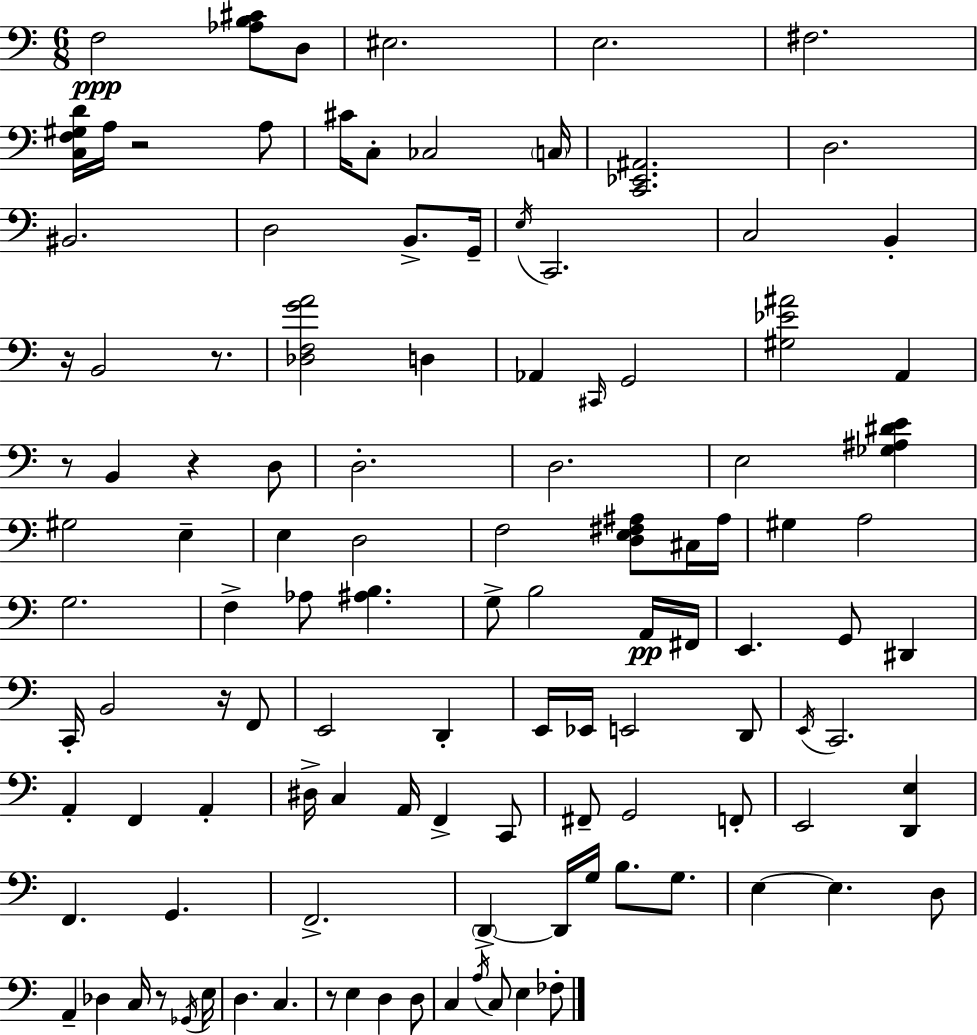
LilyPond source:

{
  \clef bass
  \numericTimeSignature
  \time 6/8
  \key c \major
  f2\ppp <aes b cis'>8 d8 | eis2. | e2. | fis2. | \break <c f gis d'>16 a16 r2 a8 | cis'16 c8-. ces2 \parenthesize c16 | <c, ees, ais,>2. | d2. | \break bis,2. | d2 b,8.-> g,16-- | \acciaccatura { e16 } c,2. | c2 b,4-. | \break r16 b,2 r8. | <des f g' a'>2 d4 | aes,4 \grace { cis,16 } g,2 | <gis ees' ais'>2 a,4 | \break r8 b,4 r4 d8 | d2.-. | d2. | e2 <ges ais dis' e'>4 | \break gis2 e4-- | e4 d2 | f2 <d e fis ais>8 cis16 ais16 | gis4 a2 | \break g2. | f4-> aes8 <ais b>4. | g8-> b2 a,16\pp fis,16 | e,4. g,8 dis,4 | \break c,16-. b,2 r16 f,8 | e,2 d,4-. | e,16 ees,16 e,2 d,8 | \acciaccatura { e,16 } c,2. | \break a,4-. f,4 a,4-. | dis16-> c4 a,16 f,4-> c,8 | fis,8-- g,2 f,8-. | e,2 <d, e>4 | \break f,4. g,4. | f,2.-> | \parenthesize d,4->~ d,16 g16 b8. g8. | e4~ e4. d8 | \break a,4-- des4 c16 r8 \acciaccatura { ges,16 } e16 | d4. c4. | r8 e4 d4 d8 | c4 \acciaccatura { a16 } c8 e4 fes8-. | \break \bar "|."
}